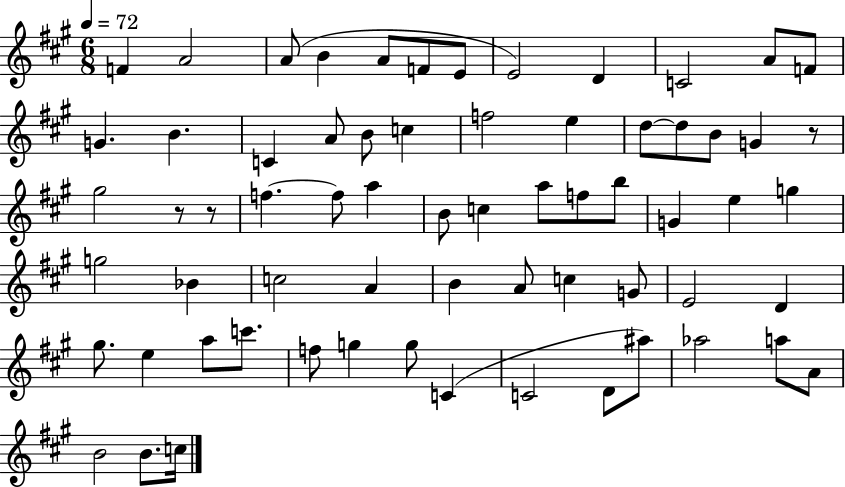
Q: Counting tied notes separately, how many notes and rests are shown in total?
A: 66